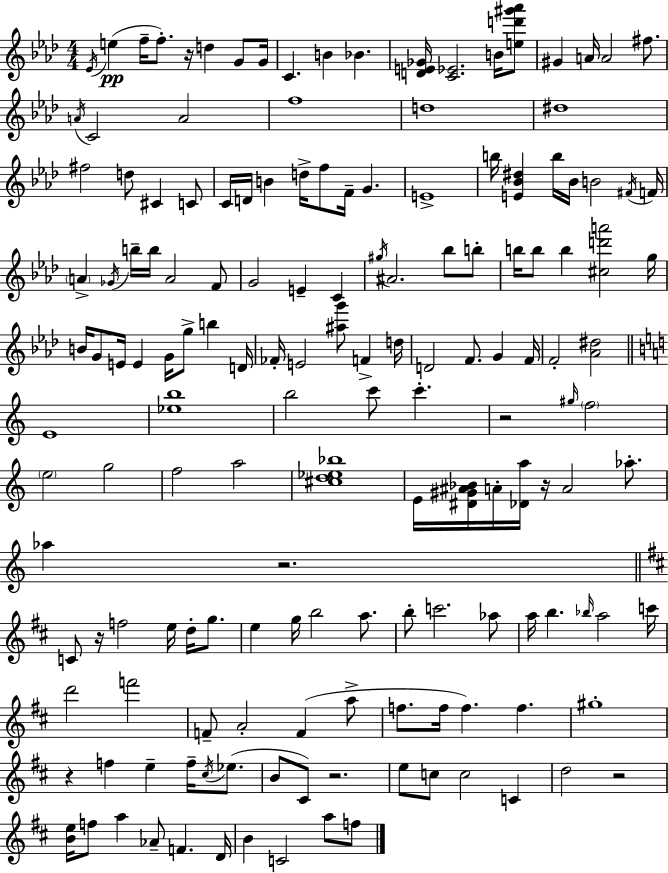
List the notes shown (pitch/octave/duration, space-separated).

{Eb4/s} E5/q F5/s F5/e. R/s D5/q G4/e G4/s C4/q. B4/q Bb4/q. [D4,E4,Gb4]/s [C4,Eb4]/h. B4/s [E5,D6,G#6,Ab6]/e G#4/q A4/s A4/h F#5/e. {A4/s} C4/h A4/h F5/w D5/w D#5/w F#5/h D5/e C#4/q C4/e C4/s D4/s B4/q D5/s F5/e F4/s G4/q. E4/w B5/s [E4,Bb4,D#5]/q B5/s Bb4/s B4/h {F#4/s} F4/s A4/q {Gb4/s} B5/s B5/s A4/h F4/e G4/h E4/q C4/q {G#5/s} A#4/h. Bb5/e B5/e B5/s B5/e B5/q [C#5,D6,A6]/h G5/s B4/s G4/e E4/s E4/q G4/s G5/e B5/q D4/s Fb4/s E4/h [A#5,G6]/e F4/q D5/s D4/h F4/e. G4/q F4/s F4/h [Ab4,D#5]/h E4/w [Eb5,B5]/w B5/h C6/e C6/q. R/h {G#5/s} F5/h E5/h G5/h F5/h A5/h [C#5,D5,Eb5,Bb5]/w E4/s [D#4,G#4,A#4,Bb4]/s A4/s [Db4,A5]/s R/s A4/h Ab5/e. Ab5/q R/h. C4/e R/s F5/h E5/s D5/s G5/e. E5/q G5/s B5/h A5/e. B5/e C6/h. Ab5/e A5/s B5/q. {Bb5/s} A5/h C6/s D6/h F6/h F4/e A4/h F4/q A5/e F5/e. F5/s F5/q. F5/q. G#5/w R/q F5/q E5/q F5/s {C#5/s} Eb5/e. B4/e C#4/e R/h. E5/e C5/e C5/h C4/q D5/h R/h [B4,E5]/s F5/e A5/q Ab4/e F4/q. D4/s B4/q C4/h A5/e F5/e